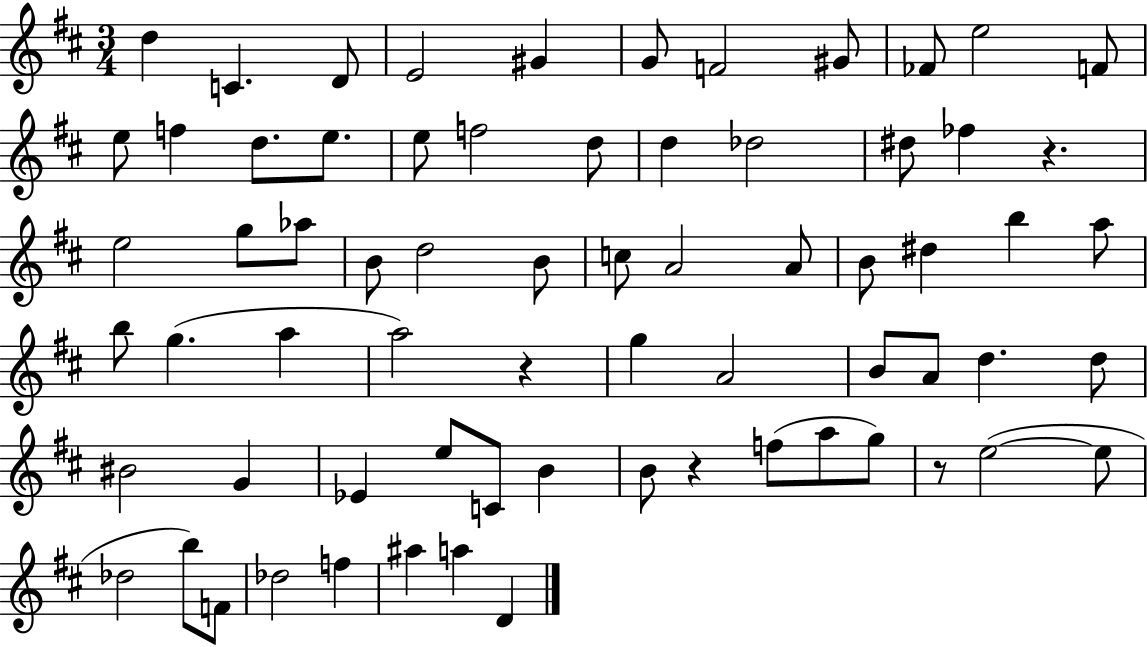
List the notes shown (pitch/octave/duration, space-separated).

D5/q C4/q. D4/e E4/h G#4/q G4/e F4/h G#4/e Fb4/e E5/h F4/e E5/e F5/q D5/e. E5/e. E5/e F5/h D5/e D5/q Db5/h D#5/e Fb5/q R/q. E5/h G5/e Ab5/e B4/e D5/h B4/e C5/e A4/h A4/e B4/e D#5/q B5/q A5/e B5/e G5/q. A5/q A5/h R/q G5/q A4/h B4/e A4/e D5/q. D5/e B#4/h G4/q Eb4/q E5/e C4/e B4/q B4/e R/q F5/e A5/e G5/e R/e E5/h E5/e Db5/h B5/e F4/e Db5/h F5/q A#5/q A5/q D4/q